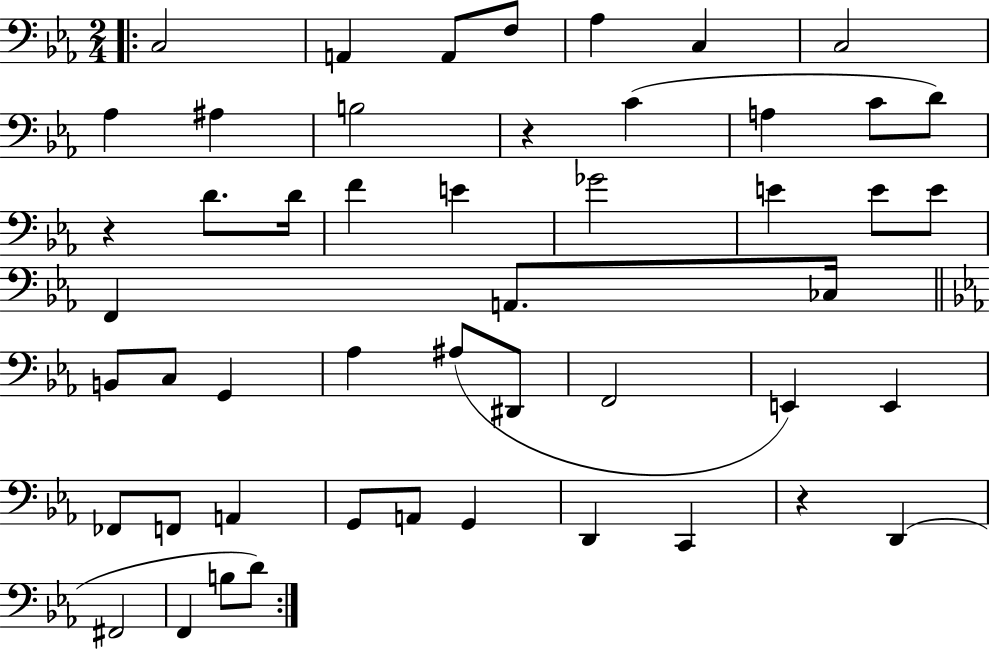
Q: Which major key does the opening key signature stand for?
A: Eb major